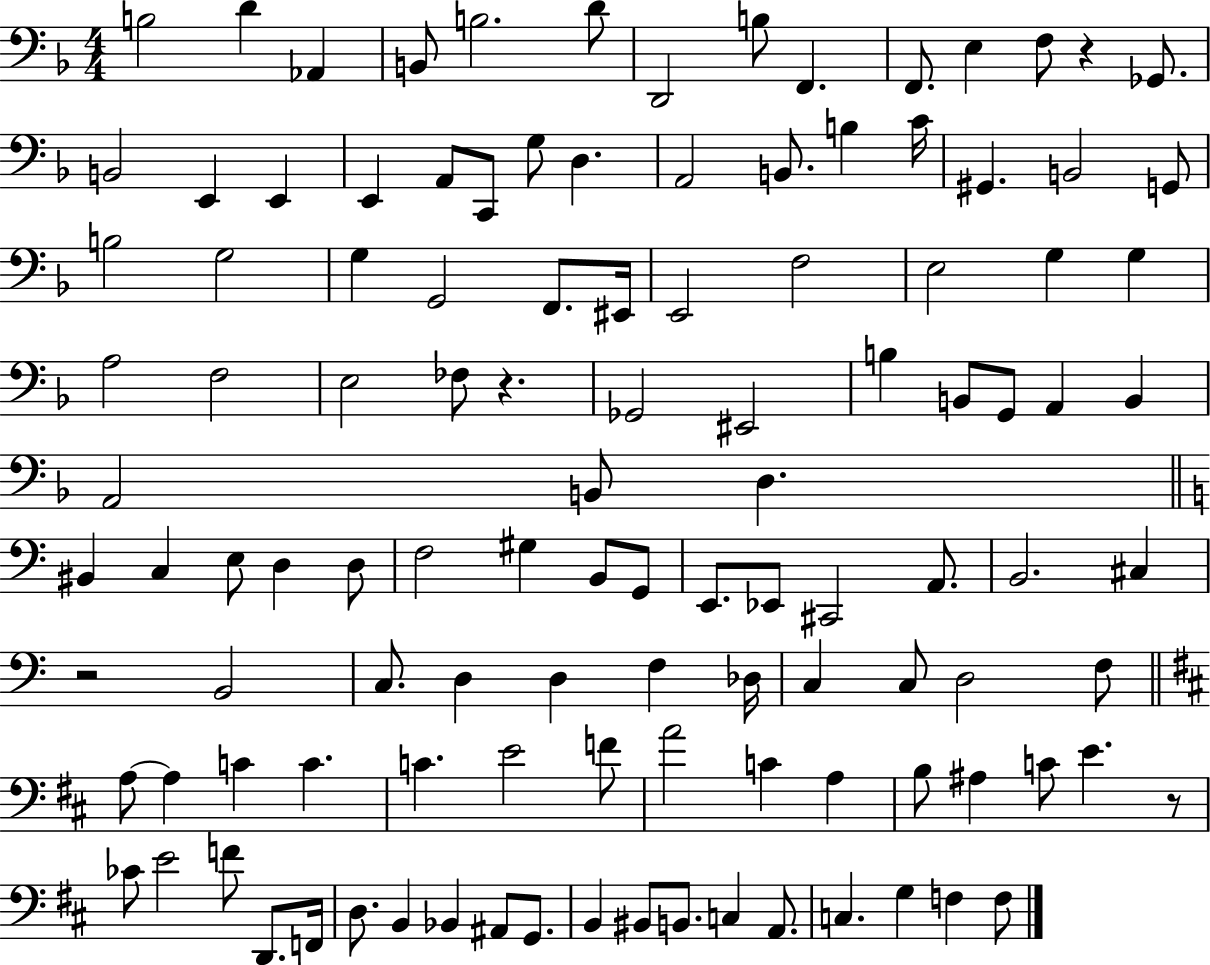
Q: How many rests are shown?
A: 4